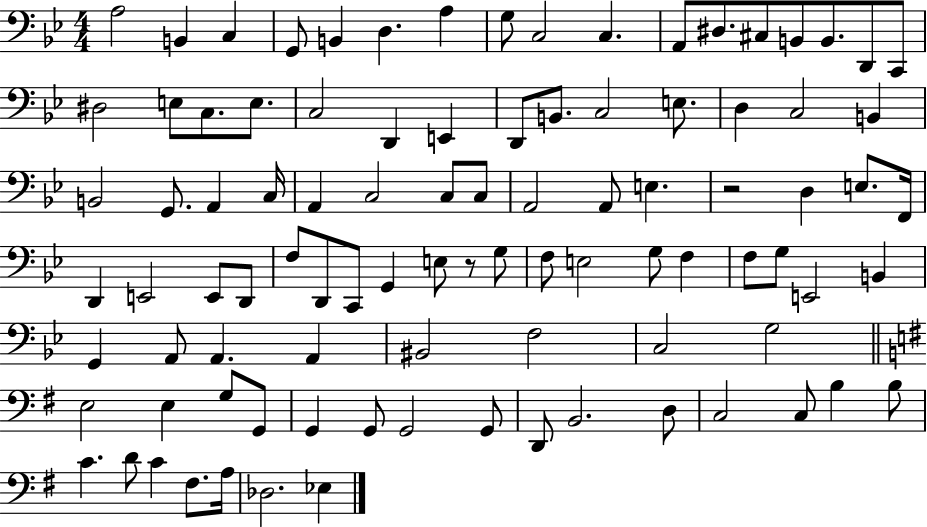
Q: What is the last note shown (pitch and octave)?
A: Eb3